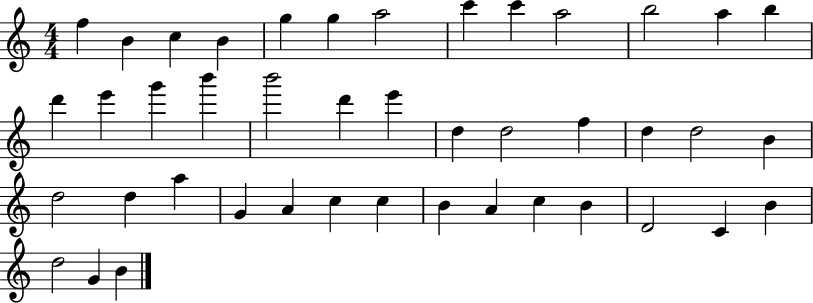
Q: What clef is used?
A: treble